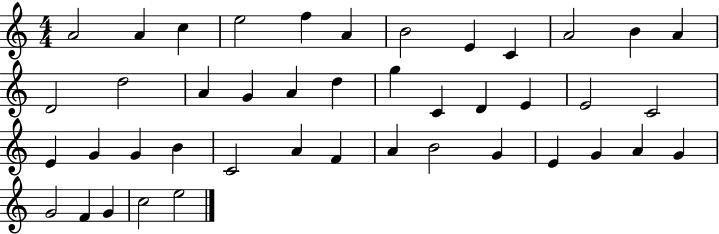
A4/h A4/q C5/q E5/h F5/q A4/q B4/h E4/q C4/q A4/h B4/q A4/q D4/h D5/h A4/q G4/q A4/q D5/q G5/q C4/q D4/q E4/q E4/h C4/h E4/q G4/q G4/q B4/q C4/h A4/q F4/q A4/q B4/h G4/q E4/q G4/q A4/q G4/q G4/h F4/q G4/q C5/h E5/h